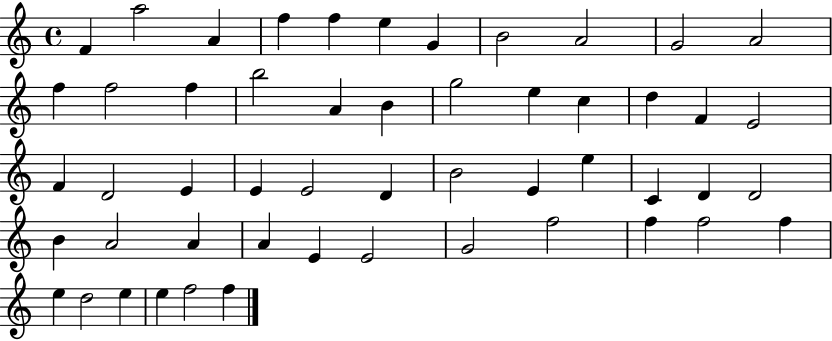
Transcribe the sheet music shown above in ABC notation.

X:1
T:
M:C
L:1/8
K:C
F2 a4 A2 | f2 f2 e2 G2 | B4 A4 | G4 A4 |
f2 f4 f2 | b4 A2 B2 | g4 e2 c2 | d2 F2 E4 |
F2 D4 E2 | E2 E4 D2 | B4 E2 e2 | C2 D2 D4 |
B2 A4 A2 | A2 E2 E4 | G4 f4 | f2 f4 f2 |
e2 d4 e2 | e2 f4 f2 |]